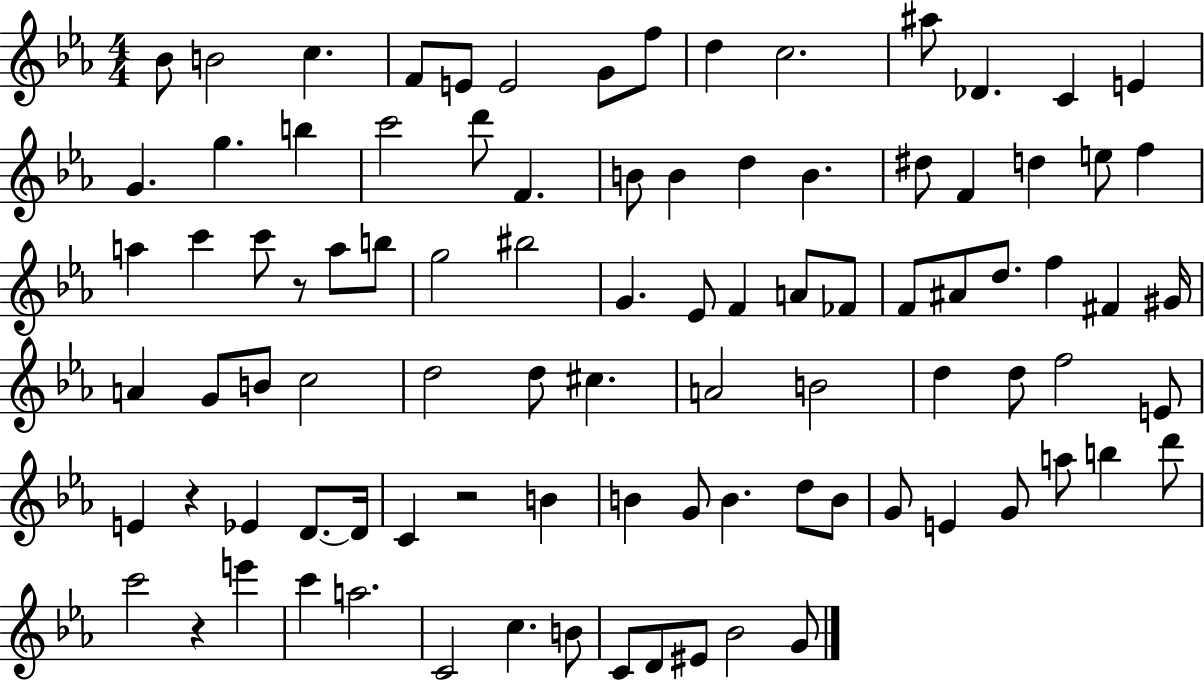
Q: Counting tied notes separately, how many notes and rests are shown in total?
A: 93